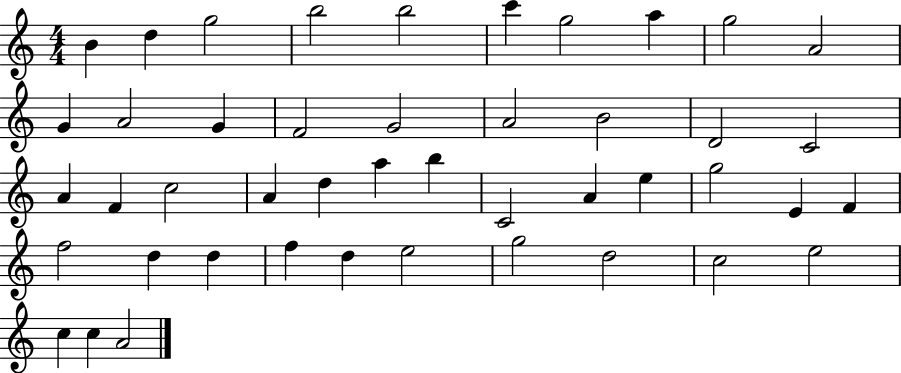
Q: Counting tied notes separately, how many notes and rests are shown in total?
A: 45